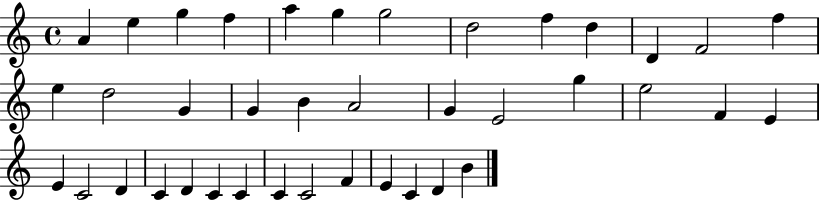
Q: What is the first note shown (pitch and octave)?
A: A4